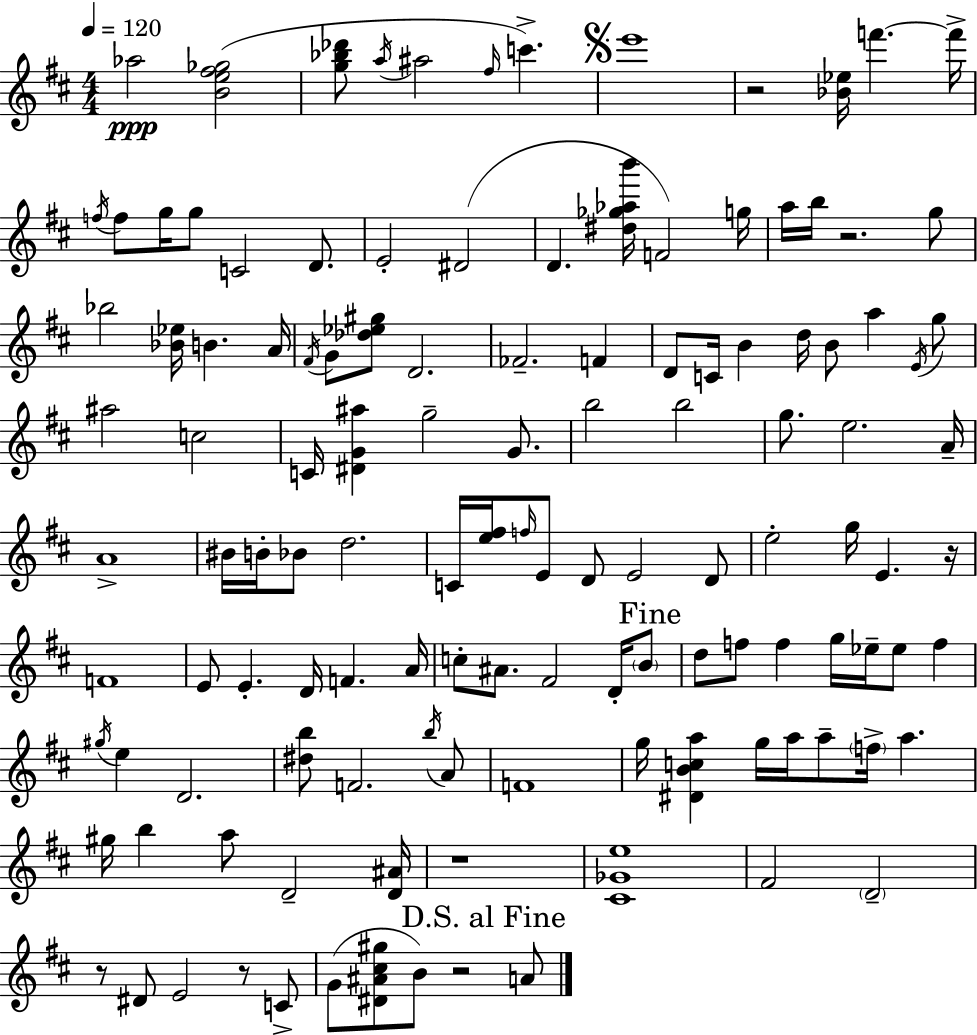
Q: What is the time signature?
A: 4/4